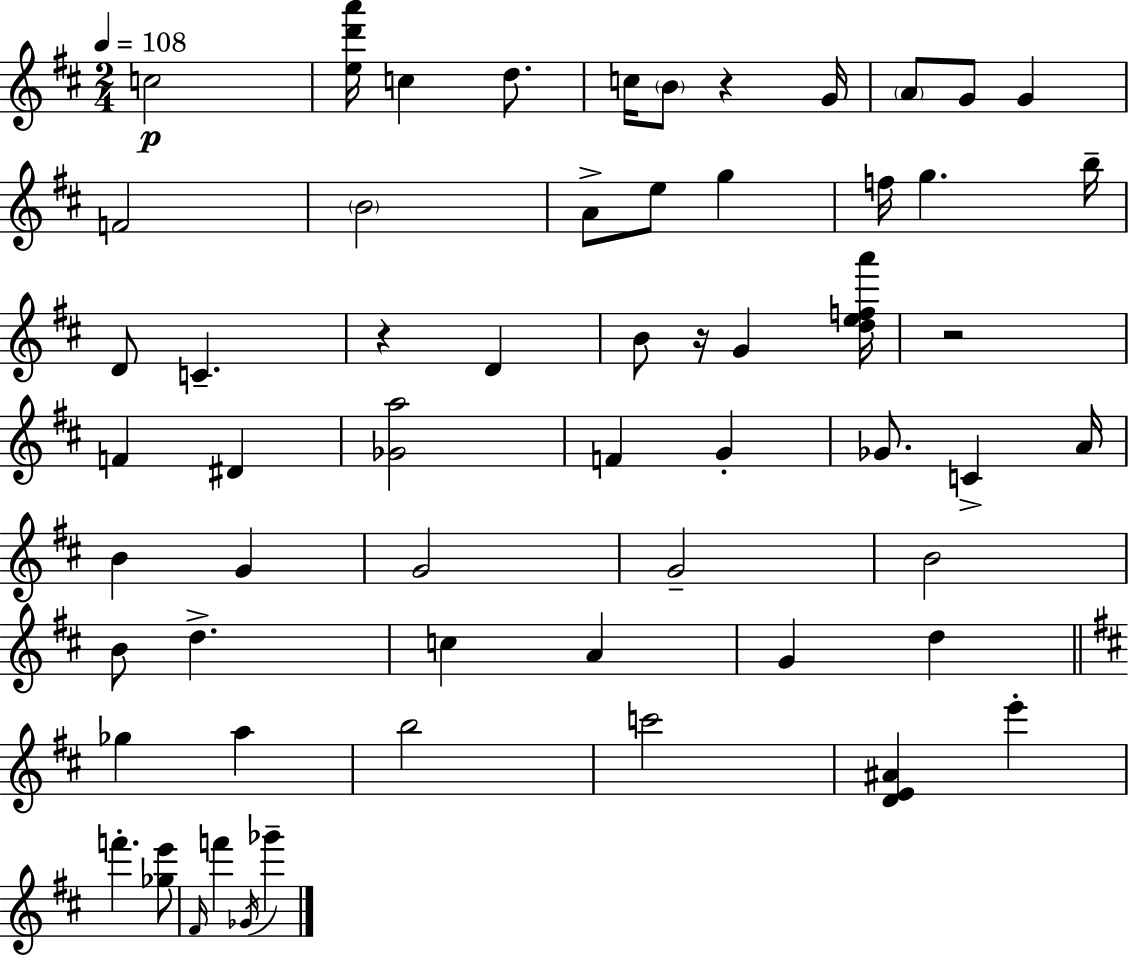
{
  \clef treble
  \numericTimeSignature
  \time 2/4
  \key d \major
  \tempo 4 = 108
  c''2\p | <e'' d''' a'''>16 c''4 d''8. | c''16 \parenthesize b'8 r4 g'16 | \parenthesize a'8 g'8 g'4 | \break f'2 | \parenthesize b'2 | a'8-> e''8 g''4 | f''16 g''4. b''16-- | \break d'8 c'4.-- | r4 d'4 | b'8 r16 g'4 <d'' e'' f'' a'''>16 | r2 | \break f'4 dis'4 | <ges' a''>2 | f'4 g'4-. | ges'8. c'4-> a'16 | \break b'4 g'4 | g'2 | g'2-- | b'2 | \break b'8 d''4.-> | c''4 a'4 | g'4 d''4 | \bar "||" \break \key b \minor ges''4 a''4 | b''2 | c'''2 | <d' e' ais'>4 e'''4-. | \break f'''4.-. <ges'' e'''>8 | \grace { fis'16 } f'''4 \acciaccatura { ges'16 } ges'''4-- | \bar "|."
}